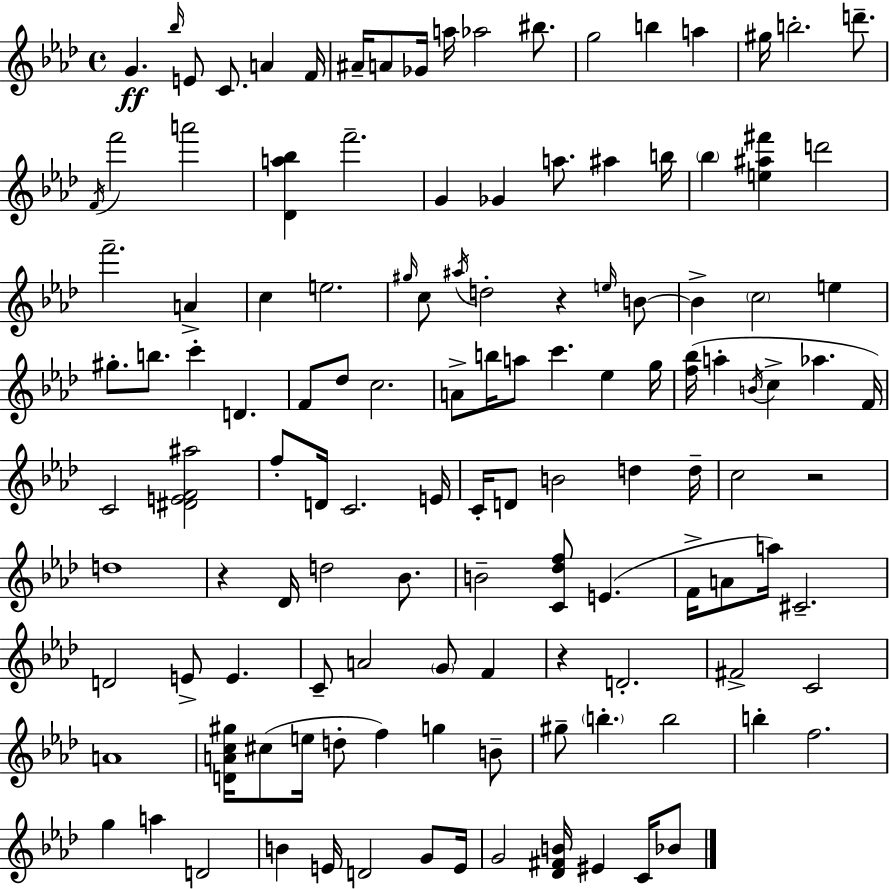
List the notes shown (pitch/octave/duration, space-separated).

G4/q. {Bb5/s} E4/e C4/e. A4/q F4/s A#4/s A4/e Gb4/s A5/s Ab5/h B#5/e. G5/h B5/q A5/q G#5/s B5/h. D6/e. {F4/s} F6/h A6/h [Db4,A5,Bb5]/q F6/h. G4/q Gb4/q A5/e. A#5/q B5/s Bb5/q [E5,A#5,F#6]/q D6/h F6/h. A4/q C5/q E5/h. {G#5/s} C5/e {A#5/s} D5/h R/q {E5/s} B4/e B4/q C5/h E5/q G#5/e. B5/e. C6/q D4/q. F4/e Db5/e C5/h. A4/e B5/s A5/e C6/q. Eb5/q G5/s [F5,Bb5]/s A5/q {B4/s} C5/q Ab5/q. F4/s C4/h [D#4,E4,F4,A#5]/h F5/e D4/s C4/h. E4/s C4/s D4/e B4/h D5/q D5/s C5/h R/h D5/w R/q Db4/s D5/h Bb4/e. B4/h [C4,Db5,F5]/e E4/q. F4/s A4/e A5/s C#4/h. D4/h E4/e E4/q. C4/e A4/h G4/e F4/q R/q D4/h. F#4/h C4/h A4/w [D4,A4,C5,G#5]/s C#5/e E5/s D5/e F5/q G5/q B4/e G#5/e B5/q. B5/h B5/q F5/h. G5/q A5/q D4/h B4/q E4/s D4/h G4/e E4/s G4/h [Db4,F#4,B4]/s E#4/q C4/s Bb4/e